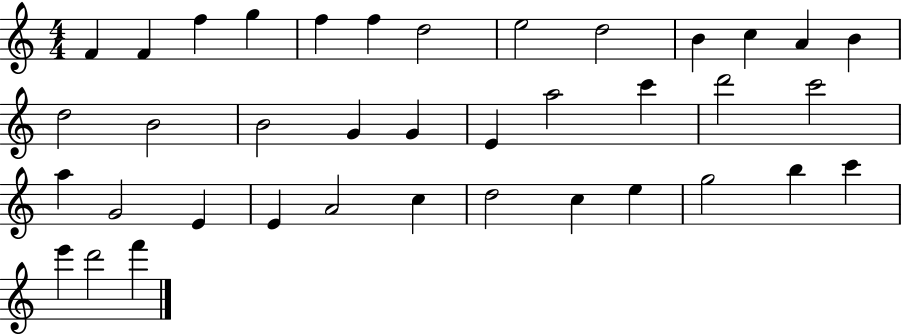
{
  \clef treble
  \numericTimeSignature
  \time 4/4
  \key c \major
  f'4 f'4 f''4 g''4 | f''4 f''4 d''2 | e''2 d''2 | b'4 c''4 a'4 b'4 | \break d''2 b'2 | b'2 g'4 g'4 | e'4 a''2 c'''4 | d'''2 c'''2 | \break a''4 g'2 e'4 | e'4 a'2 c''4 | d''2 c''4 e''4 | g''2 b''4 c'''4 | \break e'''4 d'''2 f'''4 | \bar "|."
}